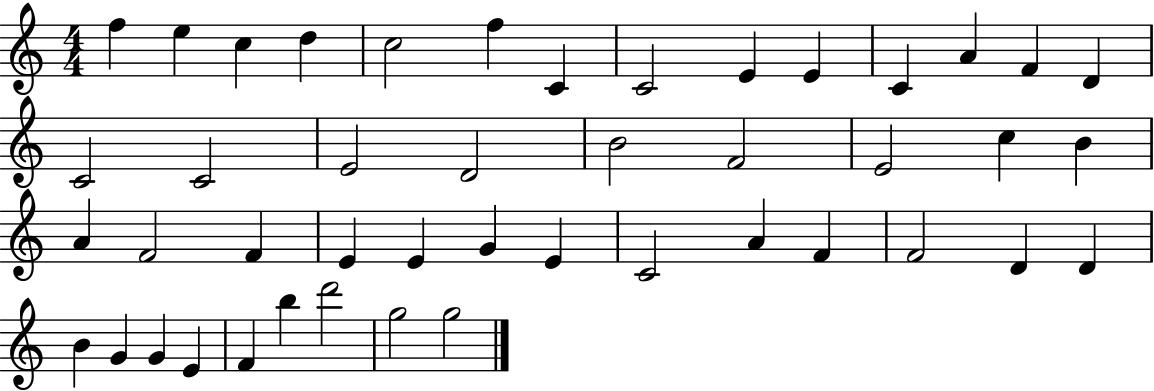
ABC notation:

X:1
T:
M:4/4
L:1/8
K:C
f2 e2 c2 d2 | c4 f2 C2 | C4 E2 E2 | C2 A2 F2 D2 |
C4 C4 | E4 D4 | B4 F4 | E4 c2 B2 |
A2 F4 F2 | E2 E2 G2 E2 | C4 A2 F2 | F4 D2 D2 |
B2 G2 G2 E2 | F2 b2 d'4 | g4 g4 |]